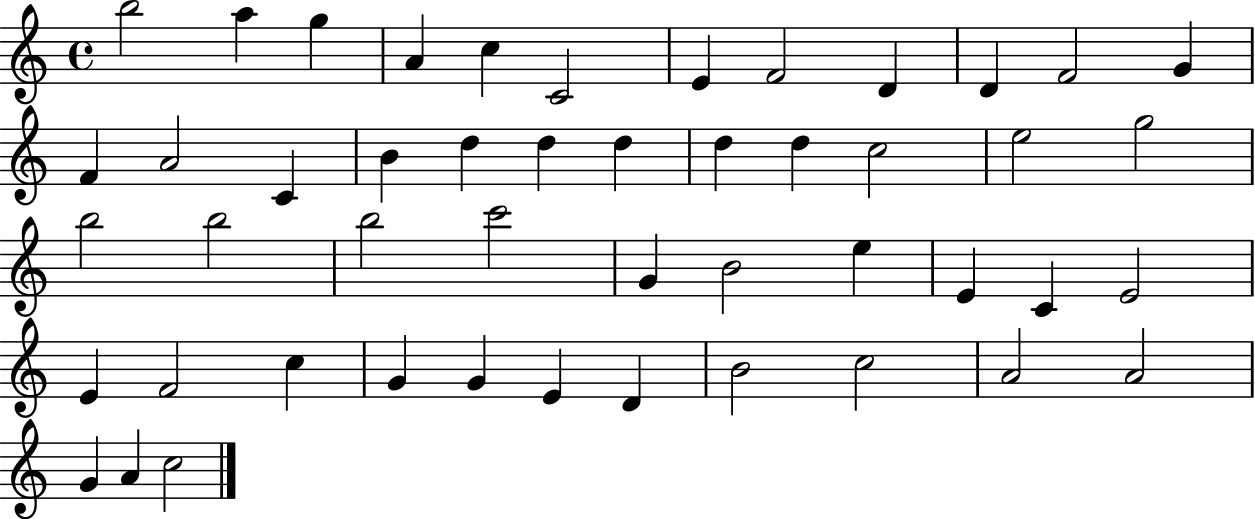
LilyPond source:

{
  \clef treble
  \time 4/4
  \defaultTimeSignature
  \key c \major
  b''2 a''4 g''4 | a'4 c''4 c'2 | e'4 f'2 d'4 | d'4 f'2 g'4 | \break f'4 a'2 c'4 | b'4 d''4 d''4 d''4 | d''4 d''4 c''2 | e''2 g''2 | \break b''2 b''2 | b''2 c'''2 | g'4 b'2 e''4 | e'4 c'4 e'2 | \break e'4 f'2 c''4 | g'4 g'4 e'4 d'4 | b'2 c''2 | a'2 a'2 | \break g'4 a'4 c''2 | \bar "|."
}